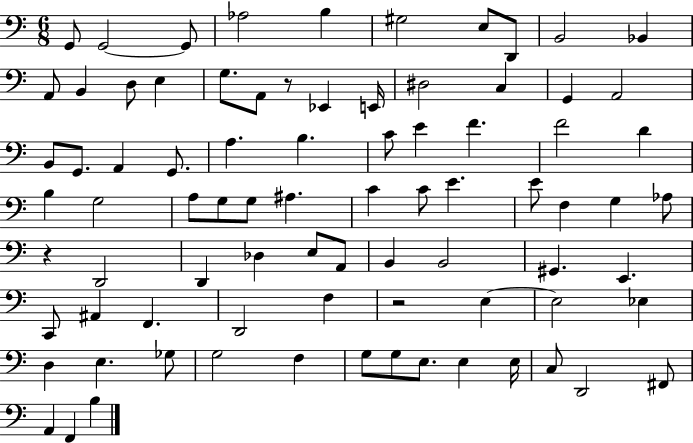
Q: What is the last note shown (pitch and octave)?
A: B3